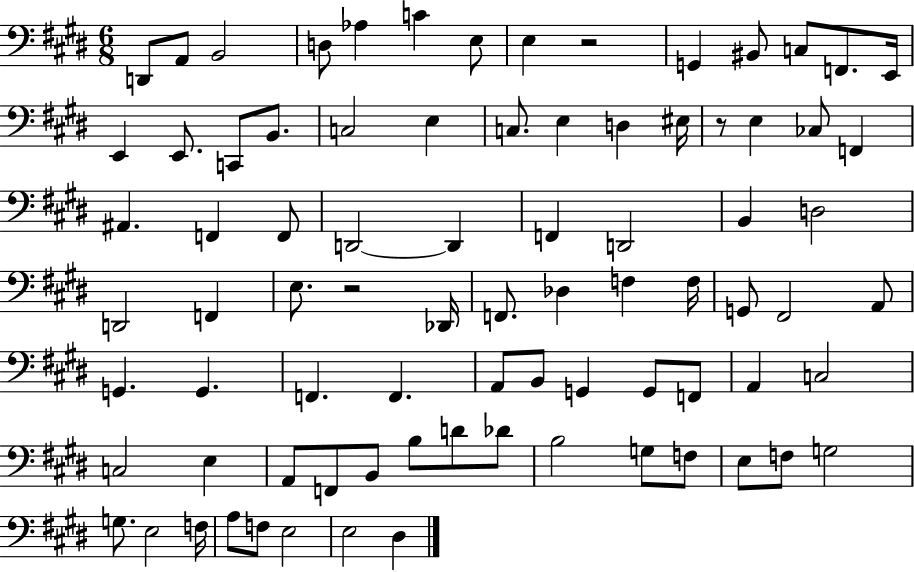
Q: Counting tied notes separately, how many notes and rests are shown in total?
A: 82